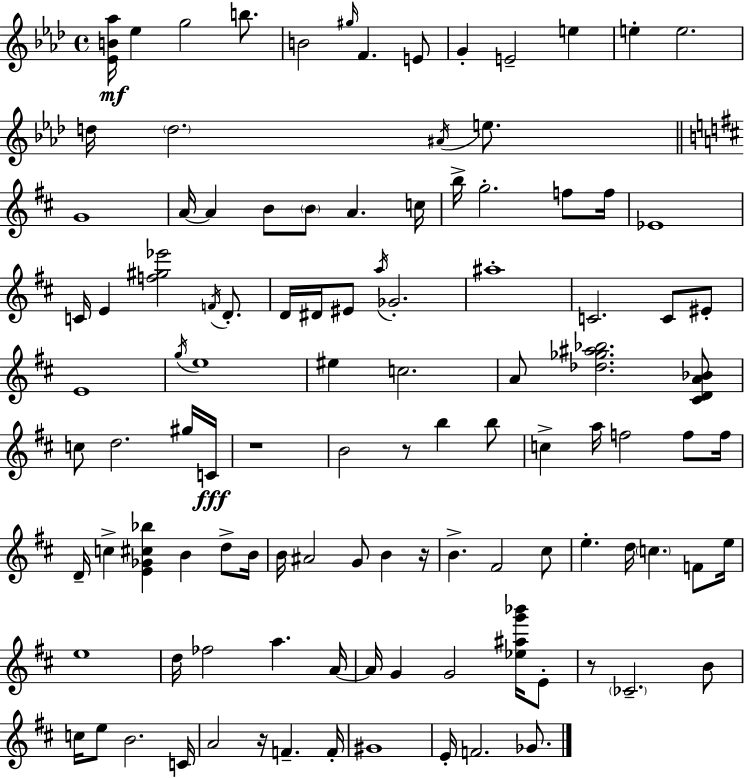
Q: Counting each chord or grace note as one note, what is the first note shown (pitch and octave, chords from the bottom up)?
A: [Eb4,B4,Ab5]